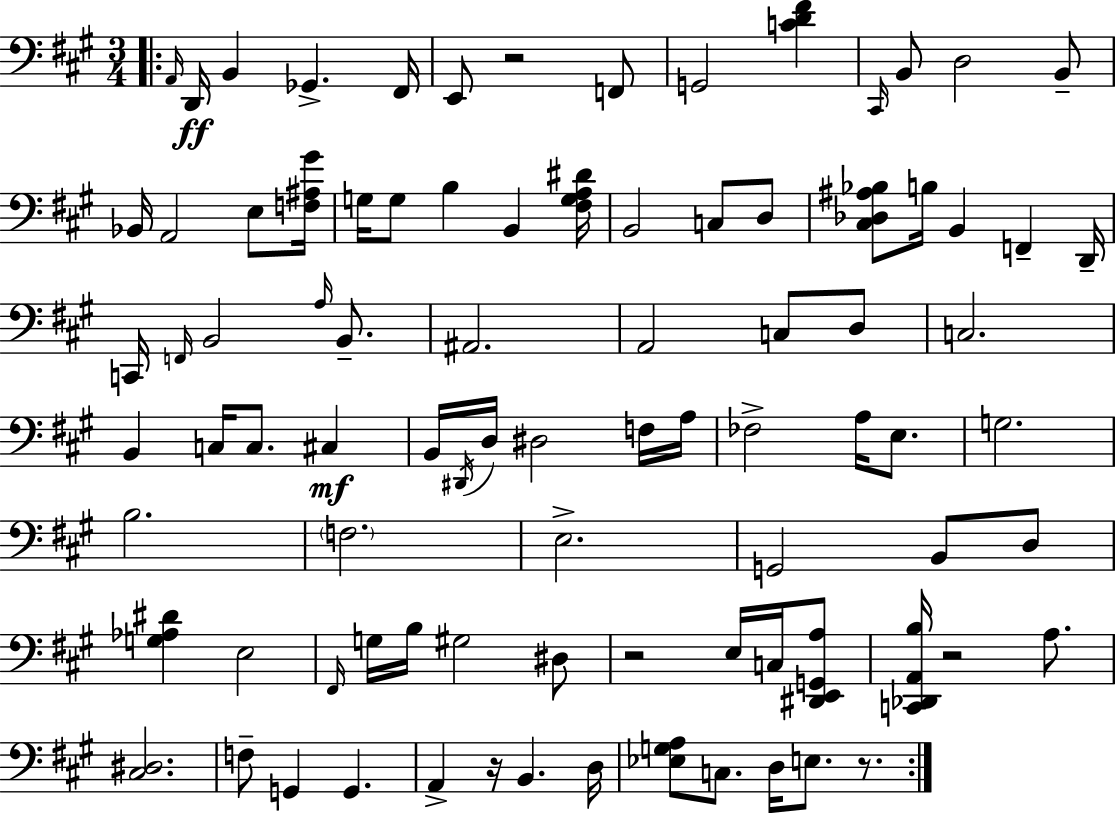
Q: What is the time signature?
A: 3/4